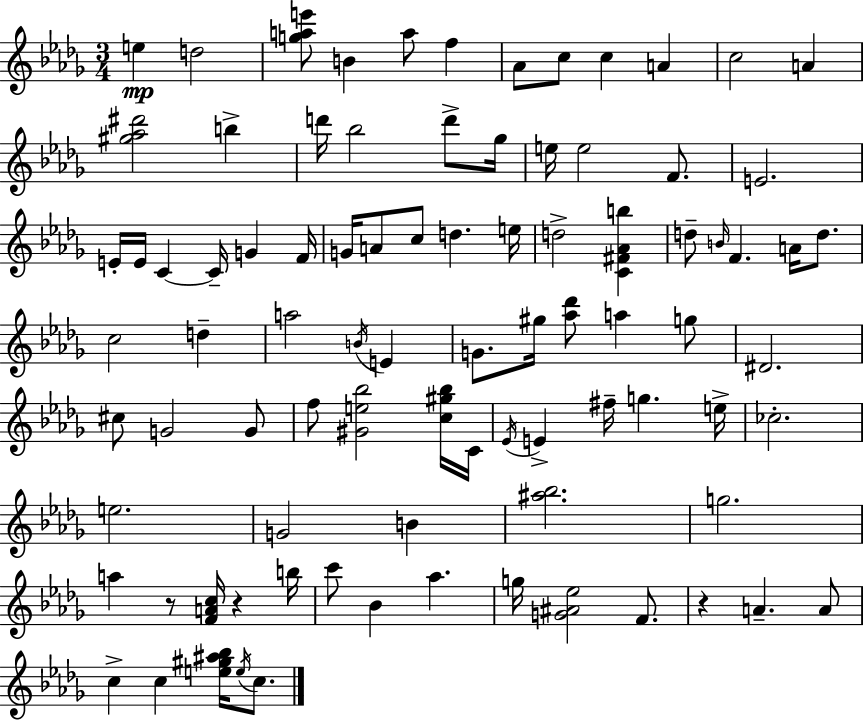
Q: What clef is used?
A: treble